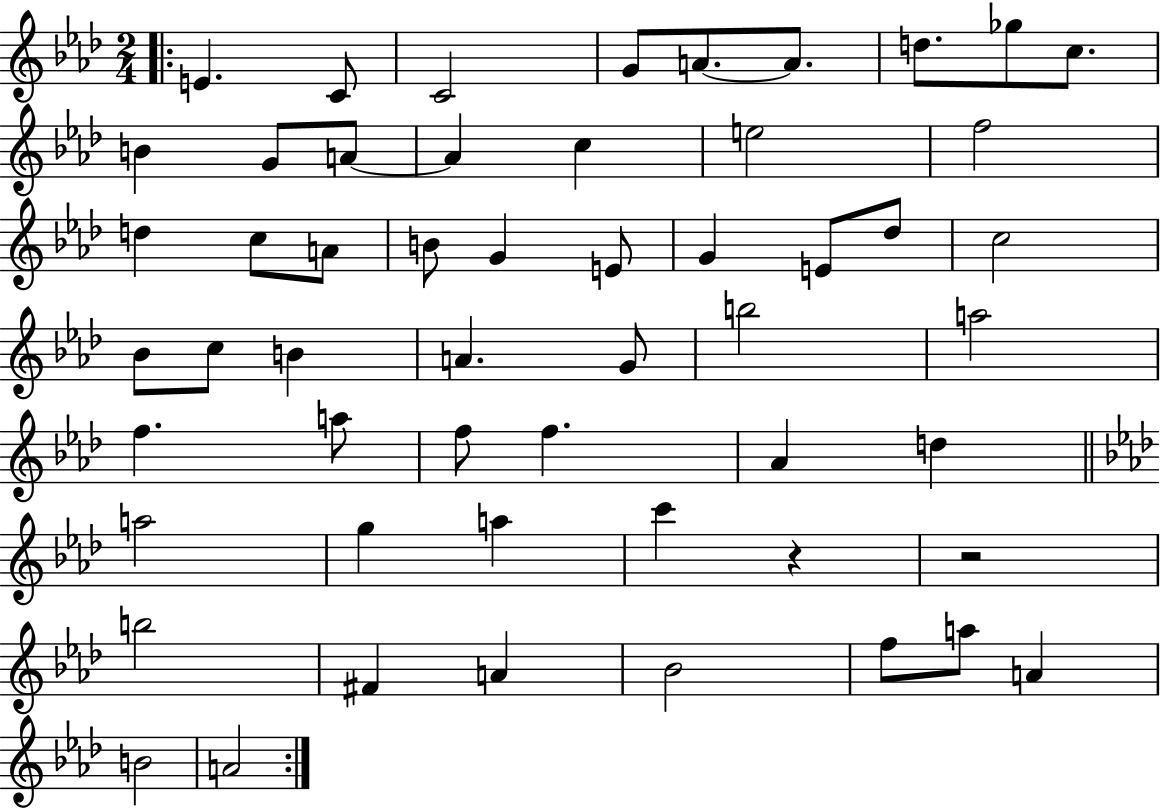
{
  \clef treble
  \numericTimeSignature
  \time 2/4
  \key aes \major
  \repeat volta 2 { \bar ".|:" e'4. c'8 | c'2 | g'8 a'8.~ a'8. | d''8. ges''8 c''8. | \break b'4 g'8 a'8~ | a'4 c''4 | e''2 | f''2 | \break d''4 c''8 a'8 | b'8 g'4 e'8 | g'4 e'8 des''8 | c''2 | \break bes'8 c''8 b'4 | a'4. g'8 | b''2 | a''2 | \break f''4. a''8 | f''8 f''4. | aes'4 d''4 | \bar "||" \break \key f \minor a''2 | g''4 a''4 | c'''4 r4 | r2 | \break b''2 | fis'4 a'4 | bes'2 | f''8 a''8 a'4 | \break b'2 | a'2 | }
}